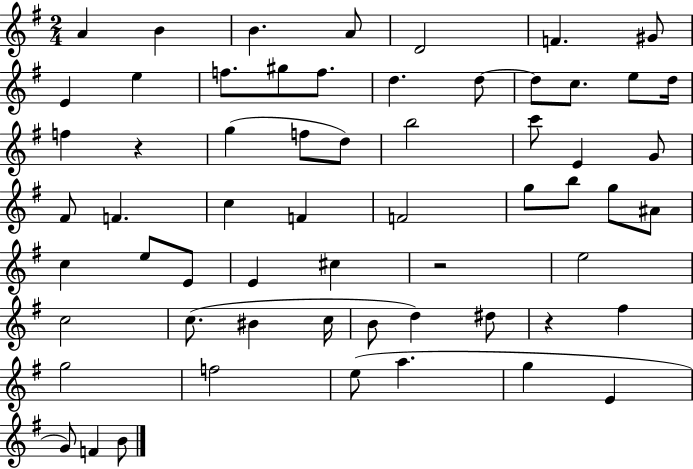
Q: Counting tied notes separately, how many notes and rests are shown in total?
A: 61